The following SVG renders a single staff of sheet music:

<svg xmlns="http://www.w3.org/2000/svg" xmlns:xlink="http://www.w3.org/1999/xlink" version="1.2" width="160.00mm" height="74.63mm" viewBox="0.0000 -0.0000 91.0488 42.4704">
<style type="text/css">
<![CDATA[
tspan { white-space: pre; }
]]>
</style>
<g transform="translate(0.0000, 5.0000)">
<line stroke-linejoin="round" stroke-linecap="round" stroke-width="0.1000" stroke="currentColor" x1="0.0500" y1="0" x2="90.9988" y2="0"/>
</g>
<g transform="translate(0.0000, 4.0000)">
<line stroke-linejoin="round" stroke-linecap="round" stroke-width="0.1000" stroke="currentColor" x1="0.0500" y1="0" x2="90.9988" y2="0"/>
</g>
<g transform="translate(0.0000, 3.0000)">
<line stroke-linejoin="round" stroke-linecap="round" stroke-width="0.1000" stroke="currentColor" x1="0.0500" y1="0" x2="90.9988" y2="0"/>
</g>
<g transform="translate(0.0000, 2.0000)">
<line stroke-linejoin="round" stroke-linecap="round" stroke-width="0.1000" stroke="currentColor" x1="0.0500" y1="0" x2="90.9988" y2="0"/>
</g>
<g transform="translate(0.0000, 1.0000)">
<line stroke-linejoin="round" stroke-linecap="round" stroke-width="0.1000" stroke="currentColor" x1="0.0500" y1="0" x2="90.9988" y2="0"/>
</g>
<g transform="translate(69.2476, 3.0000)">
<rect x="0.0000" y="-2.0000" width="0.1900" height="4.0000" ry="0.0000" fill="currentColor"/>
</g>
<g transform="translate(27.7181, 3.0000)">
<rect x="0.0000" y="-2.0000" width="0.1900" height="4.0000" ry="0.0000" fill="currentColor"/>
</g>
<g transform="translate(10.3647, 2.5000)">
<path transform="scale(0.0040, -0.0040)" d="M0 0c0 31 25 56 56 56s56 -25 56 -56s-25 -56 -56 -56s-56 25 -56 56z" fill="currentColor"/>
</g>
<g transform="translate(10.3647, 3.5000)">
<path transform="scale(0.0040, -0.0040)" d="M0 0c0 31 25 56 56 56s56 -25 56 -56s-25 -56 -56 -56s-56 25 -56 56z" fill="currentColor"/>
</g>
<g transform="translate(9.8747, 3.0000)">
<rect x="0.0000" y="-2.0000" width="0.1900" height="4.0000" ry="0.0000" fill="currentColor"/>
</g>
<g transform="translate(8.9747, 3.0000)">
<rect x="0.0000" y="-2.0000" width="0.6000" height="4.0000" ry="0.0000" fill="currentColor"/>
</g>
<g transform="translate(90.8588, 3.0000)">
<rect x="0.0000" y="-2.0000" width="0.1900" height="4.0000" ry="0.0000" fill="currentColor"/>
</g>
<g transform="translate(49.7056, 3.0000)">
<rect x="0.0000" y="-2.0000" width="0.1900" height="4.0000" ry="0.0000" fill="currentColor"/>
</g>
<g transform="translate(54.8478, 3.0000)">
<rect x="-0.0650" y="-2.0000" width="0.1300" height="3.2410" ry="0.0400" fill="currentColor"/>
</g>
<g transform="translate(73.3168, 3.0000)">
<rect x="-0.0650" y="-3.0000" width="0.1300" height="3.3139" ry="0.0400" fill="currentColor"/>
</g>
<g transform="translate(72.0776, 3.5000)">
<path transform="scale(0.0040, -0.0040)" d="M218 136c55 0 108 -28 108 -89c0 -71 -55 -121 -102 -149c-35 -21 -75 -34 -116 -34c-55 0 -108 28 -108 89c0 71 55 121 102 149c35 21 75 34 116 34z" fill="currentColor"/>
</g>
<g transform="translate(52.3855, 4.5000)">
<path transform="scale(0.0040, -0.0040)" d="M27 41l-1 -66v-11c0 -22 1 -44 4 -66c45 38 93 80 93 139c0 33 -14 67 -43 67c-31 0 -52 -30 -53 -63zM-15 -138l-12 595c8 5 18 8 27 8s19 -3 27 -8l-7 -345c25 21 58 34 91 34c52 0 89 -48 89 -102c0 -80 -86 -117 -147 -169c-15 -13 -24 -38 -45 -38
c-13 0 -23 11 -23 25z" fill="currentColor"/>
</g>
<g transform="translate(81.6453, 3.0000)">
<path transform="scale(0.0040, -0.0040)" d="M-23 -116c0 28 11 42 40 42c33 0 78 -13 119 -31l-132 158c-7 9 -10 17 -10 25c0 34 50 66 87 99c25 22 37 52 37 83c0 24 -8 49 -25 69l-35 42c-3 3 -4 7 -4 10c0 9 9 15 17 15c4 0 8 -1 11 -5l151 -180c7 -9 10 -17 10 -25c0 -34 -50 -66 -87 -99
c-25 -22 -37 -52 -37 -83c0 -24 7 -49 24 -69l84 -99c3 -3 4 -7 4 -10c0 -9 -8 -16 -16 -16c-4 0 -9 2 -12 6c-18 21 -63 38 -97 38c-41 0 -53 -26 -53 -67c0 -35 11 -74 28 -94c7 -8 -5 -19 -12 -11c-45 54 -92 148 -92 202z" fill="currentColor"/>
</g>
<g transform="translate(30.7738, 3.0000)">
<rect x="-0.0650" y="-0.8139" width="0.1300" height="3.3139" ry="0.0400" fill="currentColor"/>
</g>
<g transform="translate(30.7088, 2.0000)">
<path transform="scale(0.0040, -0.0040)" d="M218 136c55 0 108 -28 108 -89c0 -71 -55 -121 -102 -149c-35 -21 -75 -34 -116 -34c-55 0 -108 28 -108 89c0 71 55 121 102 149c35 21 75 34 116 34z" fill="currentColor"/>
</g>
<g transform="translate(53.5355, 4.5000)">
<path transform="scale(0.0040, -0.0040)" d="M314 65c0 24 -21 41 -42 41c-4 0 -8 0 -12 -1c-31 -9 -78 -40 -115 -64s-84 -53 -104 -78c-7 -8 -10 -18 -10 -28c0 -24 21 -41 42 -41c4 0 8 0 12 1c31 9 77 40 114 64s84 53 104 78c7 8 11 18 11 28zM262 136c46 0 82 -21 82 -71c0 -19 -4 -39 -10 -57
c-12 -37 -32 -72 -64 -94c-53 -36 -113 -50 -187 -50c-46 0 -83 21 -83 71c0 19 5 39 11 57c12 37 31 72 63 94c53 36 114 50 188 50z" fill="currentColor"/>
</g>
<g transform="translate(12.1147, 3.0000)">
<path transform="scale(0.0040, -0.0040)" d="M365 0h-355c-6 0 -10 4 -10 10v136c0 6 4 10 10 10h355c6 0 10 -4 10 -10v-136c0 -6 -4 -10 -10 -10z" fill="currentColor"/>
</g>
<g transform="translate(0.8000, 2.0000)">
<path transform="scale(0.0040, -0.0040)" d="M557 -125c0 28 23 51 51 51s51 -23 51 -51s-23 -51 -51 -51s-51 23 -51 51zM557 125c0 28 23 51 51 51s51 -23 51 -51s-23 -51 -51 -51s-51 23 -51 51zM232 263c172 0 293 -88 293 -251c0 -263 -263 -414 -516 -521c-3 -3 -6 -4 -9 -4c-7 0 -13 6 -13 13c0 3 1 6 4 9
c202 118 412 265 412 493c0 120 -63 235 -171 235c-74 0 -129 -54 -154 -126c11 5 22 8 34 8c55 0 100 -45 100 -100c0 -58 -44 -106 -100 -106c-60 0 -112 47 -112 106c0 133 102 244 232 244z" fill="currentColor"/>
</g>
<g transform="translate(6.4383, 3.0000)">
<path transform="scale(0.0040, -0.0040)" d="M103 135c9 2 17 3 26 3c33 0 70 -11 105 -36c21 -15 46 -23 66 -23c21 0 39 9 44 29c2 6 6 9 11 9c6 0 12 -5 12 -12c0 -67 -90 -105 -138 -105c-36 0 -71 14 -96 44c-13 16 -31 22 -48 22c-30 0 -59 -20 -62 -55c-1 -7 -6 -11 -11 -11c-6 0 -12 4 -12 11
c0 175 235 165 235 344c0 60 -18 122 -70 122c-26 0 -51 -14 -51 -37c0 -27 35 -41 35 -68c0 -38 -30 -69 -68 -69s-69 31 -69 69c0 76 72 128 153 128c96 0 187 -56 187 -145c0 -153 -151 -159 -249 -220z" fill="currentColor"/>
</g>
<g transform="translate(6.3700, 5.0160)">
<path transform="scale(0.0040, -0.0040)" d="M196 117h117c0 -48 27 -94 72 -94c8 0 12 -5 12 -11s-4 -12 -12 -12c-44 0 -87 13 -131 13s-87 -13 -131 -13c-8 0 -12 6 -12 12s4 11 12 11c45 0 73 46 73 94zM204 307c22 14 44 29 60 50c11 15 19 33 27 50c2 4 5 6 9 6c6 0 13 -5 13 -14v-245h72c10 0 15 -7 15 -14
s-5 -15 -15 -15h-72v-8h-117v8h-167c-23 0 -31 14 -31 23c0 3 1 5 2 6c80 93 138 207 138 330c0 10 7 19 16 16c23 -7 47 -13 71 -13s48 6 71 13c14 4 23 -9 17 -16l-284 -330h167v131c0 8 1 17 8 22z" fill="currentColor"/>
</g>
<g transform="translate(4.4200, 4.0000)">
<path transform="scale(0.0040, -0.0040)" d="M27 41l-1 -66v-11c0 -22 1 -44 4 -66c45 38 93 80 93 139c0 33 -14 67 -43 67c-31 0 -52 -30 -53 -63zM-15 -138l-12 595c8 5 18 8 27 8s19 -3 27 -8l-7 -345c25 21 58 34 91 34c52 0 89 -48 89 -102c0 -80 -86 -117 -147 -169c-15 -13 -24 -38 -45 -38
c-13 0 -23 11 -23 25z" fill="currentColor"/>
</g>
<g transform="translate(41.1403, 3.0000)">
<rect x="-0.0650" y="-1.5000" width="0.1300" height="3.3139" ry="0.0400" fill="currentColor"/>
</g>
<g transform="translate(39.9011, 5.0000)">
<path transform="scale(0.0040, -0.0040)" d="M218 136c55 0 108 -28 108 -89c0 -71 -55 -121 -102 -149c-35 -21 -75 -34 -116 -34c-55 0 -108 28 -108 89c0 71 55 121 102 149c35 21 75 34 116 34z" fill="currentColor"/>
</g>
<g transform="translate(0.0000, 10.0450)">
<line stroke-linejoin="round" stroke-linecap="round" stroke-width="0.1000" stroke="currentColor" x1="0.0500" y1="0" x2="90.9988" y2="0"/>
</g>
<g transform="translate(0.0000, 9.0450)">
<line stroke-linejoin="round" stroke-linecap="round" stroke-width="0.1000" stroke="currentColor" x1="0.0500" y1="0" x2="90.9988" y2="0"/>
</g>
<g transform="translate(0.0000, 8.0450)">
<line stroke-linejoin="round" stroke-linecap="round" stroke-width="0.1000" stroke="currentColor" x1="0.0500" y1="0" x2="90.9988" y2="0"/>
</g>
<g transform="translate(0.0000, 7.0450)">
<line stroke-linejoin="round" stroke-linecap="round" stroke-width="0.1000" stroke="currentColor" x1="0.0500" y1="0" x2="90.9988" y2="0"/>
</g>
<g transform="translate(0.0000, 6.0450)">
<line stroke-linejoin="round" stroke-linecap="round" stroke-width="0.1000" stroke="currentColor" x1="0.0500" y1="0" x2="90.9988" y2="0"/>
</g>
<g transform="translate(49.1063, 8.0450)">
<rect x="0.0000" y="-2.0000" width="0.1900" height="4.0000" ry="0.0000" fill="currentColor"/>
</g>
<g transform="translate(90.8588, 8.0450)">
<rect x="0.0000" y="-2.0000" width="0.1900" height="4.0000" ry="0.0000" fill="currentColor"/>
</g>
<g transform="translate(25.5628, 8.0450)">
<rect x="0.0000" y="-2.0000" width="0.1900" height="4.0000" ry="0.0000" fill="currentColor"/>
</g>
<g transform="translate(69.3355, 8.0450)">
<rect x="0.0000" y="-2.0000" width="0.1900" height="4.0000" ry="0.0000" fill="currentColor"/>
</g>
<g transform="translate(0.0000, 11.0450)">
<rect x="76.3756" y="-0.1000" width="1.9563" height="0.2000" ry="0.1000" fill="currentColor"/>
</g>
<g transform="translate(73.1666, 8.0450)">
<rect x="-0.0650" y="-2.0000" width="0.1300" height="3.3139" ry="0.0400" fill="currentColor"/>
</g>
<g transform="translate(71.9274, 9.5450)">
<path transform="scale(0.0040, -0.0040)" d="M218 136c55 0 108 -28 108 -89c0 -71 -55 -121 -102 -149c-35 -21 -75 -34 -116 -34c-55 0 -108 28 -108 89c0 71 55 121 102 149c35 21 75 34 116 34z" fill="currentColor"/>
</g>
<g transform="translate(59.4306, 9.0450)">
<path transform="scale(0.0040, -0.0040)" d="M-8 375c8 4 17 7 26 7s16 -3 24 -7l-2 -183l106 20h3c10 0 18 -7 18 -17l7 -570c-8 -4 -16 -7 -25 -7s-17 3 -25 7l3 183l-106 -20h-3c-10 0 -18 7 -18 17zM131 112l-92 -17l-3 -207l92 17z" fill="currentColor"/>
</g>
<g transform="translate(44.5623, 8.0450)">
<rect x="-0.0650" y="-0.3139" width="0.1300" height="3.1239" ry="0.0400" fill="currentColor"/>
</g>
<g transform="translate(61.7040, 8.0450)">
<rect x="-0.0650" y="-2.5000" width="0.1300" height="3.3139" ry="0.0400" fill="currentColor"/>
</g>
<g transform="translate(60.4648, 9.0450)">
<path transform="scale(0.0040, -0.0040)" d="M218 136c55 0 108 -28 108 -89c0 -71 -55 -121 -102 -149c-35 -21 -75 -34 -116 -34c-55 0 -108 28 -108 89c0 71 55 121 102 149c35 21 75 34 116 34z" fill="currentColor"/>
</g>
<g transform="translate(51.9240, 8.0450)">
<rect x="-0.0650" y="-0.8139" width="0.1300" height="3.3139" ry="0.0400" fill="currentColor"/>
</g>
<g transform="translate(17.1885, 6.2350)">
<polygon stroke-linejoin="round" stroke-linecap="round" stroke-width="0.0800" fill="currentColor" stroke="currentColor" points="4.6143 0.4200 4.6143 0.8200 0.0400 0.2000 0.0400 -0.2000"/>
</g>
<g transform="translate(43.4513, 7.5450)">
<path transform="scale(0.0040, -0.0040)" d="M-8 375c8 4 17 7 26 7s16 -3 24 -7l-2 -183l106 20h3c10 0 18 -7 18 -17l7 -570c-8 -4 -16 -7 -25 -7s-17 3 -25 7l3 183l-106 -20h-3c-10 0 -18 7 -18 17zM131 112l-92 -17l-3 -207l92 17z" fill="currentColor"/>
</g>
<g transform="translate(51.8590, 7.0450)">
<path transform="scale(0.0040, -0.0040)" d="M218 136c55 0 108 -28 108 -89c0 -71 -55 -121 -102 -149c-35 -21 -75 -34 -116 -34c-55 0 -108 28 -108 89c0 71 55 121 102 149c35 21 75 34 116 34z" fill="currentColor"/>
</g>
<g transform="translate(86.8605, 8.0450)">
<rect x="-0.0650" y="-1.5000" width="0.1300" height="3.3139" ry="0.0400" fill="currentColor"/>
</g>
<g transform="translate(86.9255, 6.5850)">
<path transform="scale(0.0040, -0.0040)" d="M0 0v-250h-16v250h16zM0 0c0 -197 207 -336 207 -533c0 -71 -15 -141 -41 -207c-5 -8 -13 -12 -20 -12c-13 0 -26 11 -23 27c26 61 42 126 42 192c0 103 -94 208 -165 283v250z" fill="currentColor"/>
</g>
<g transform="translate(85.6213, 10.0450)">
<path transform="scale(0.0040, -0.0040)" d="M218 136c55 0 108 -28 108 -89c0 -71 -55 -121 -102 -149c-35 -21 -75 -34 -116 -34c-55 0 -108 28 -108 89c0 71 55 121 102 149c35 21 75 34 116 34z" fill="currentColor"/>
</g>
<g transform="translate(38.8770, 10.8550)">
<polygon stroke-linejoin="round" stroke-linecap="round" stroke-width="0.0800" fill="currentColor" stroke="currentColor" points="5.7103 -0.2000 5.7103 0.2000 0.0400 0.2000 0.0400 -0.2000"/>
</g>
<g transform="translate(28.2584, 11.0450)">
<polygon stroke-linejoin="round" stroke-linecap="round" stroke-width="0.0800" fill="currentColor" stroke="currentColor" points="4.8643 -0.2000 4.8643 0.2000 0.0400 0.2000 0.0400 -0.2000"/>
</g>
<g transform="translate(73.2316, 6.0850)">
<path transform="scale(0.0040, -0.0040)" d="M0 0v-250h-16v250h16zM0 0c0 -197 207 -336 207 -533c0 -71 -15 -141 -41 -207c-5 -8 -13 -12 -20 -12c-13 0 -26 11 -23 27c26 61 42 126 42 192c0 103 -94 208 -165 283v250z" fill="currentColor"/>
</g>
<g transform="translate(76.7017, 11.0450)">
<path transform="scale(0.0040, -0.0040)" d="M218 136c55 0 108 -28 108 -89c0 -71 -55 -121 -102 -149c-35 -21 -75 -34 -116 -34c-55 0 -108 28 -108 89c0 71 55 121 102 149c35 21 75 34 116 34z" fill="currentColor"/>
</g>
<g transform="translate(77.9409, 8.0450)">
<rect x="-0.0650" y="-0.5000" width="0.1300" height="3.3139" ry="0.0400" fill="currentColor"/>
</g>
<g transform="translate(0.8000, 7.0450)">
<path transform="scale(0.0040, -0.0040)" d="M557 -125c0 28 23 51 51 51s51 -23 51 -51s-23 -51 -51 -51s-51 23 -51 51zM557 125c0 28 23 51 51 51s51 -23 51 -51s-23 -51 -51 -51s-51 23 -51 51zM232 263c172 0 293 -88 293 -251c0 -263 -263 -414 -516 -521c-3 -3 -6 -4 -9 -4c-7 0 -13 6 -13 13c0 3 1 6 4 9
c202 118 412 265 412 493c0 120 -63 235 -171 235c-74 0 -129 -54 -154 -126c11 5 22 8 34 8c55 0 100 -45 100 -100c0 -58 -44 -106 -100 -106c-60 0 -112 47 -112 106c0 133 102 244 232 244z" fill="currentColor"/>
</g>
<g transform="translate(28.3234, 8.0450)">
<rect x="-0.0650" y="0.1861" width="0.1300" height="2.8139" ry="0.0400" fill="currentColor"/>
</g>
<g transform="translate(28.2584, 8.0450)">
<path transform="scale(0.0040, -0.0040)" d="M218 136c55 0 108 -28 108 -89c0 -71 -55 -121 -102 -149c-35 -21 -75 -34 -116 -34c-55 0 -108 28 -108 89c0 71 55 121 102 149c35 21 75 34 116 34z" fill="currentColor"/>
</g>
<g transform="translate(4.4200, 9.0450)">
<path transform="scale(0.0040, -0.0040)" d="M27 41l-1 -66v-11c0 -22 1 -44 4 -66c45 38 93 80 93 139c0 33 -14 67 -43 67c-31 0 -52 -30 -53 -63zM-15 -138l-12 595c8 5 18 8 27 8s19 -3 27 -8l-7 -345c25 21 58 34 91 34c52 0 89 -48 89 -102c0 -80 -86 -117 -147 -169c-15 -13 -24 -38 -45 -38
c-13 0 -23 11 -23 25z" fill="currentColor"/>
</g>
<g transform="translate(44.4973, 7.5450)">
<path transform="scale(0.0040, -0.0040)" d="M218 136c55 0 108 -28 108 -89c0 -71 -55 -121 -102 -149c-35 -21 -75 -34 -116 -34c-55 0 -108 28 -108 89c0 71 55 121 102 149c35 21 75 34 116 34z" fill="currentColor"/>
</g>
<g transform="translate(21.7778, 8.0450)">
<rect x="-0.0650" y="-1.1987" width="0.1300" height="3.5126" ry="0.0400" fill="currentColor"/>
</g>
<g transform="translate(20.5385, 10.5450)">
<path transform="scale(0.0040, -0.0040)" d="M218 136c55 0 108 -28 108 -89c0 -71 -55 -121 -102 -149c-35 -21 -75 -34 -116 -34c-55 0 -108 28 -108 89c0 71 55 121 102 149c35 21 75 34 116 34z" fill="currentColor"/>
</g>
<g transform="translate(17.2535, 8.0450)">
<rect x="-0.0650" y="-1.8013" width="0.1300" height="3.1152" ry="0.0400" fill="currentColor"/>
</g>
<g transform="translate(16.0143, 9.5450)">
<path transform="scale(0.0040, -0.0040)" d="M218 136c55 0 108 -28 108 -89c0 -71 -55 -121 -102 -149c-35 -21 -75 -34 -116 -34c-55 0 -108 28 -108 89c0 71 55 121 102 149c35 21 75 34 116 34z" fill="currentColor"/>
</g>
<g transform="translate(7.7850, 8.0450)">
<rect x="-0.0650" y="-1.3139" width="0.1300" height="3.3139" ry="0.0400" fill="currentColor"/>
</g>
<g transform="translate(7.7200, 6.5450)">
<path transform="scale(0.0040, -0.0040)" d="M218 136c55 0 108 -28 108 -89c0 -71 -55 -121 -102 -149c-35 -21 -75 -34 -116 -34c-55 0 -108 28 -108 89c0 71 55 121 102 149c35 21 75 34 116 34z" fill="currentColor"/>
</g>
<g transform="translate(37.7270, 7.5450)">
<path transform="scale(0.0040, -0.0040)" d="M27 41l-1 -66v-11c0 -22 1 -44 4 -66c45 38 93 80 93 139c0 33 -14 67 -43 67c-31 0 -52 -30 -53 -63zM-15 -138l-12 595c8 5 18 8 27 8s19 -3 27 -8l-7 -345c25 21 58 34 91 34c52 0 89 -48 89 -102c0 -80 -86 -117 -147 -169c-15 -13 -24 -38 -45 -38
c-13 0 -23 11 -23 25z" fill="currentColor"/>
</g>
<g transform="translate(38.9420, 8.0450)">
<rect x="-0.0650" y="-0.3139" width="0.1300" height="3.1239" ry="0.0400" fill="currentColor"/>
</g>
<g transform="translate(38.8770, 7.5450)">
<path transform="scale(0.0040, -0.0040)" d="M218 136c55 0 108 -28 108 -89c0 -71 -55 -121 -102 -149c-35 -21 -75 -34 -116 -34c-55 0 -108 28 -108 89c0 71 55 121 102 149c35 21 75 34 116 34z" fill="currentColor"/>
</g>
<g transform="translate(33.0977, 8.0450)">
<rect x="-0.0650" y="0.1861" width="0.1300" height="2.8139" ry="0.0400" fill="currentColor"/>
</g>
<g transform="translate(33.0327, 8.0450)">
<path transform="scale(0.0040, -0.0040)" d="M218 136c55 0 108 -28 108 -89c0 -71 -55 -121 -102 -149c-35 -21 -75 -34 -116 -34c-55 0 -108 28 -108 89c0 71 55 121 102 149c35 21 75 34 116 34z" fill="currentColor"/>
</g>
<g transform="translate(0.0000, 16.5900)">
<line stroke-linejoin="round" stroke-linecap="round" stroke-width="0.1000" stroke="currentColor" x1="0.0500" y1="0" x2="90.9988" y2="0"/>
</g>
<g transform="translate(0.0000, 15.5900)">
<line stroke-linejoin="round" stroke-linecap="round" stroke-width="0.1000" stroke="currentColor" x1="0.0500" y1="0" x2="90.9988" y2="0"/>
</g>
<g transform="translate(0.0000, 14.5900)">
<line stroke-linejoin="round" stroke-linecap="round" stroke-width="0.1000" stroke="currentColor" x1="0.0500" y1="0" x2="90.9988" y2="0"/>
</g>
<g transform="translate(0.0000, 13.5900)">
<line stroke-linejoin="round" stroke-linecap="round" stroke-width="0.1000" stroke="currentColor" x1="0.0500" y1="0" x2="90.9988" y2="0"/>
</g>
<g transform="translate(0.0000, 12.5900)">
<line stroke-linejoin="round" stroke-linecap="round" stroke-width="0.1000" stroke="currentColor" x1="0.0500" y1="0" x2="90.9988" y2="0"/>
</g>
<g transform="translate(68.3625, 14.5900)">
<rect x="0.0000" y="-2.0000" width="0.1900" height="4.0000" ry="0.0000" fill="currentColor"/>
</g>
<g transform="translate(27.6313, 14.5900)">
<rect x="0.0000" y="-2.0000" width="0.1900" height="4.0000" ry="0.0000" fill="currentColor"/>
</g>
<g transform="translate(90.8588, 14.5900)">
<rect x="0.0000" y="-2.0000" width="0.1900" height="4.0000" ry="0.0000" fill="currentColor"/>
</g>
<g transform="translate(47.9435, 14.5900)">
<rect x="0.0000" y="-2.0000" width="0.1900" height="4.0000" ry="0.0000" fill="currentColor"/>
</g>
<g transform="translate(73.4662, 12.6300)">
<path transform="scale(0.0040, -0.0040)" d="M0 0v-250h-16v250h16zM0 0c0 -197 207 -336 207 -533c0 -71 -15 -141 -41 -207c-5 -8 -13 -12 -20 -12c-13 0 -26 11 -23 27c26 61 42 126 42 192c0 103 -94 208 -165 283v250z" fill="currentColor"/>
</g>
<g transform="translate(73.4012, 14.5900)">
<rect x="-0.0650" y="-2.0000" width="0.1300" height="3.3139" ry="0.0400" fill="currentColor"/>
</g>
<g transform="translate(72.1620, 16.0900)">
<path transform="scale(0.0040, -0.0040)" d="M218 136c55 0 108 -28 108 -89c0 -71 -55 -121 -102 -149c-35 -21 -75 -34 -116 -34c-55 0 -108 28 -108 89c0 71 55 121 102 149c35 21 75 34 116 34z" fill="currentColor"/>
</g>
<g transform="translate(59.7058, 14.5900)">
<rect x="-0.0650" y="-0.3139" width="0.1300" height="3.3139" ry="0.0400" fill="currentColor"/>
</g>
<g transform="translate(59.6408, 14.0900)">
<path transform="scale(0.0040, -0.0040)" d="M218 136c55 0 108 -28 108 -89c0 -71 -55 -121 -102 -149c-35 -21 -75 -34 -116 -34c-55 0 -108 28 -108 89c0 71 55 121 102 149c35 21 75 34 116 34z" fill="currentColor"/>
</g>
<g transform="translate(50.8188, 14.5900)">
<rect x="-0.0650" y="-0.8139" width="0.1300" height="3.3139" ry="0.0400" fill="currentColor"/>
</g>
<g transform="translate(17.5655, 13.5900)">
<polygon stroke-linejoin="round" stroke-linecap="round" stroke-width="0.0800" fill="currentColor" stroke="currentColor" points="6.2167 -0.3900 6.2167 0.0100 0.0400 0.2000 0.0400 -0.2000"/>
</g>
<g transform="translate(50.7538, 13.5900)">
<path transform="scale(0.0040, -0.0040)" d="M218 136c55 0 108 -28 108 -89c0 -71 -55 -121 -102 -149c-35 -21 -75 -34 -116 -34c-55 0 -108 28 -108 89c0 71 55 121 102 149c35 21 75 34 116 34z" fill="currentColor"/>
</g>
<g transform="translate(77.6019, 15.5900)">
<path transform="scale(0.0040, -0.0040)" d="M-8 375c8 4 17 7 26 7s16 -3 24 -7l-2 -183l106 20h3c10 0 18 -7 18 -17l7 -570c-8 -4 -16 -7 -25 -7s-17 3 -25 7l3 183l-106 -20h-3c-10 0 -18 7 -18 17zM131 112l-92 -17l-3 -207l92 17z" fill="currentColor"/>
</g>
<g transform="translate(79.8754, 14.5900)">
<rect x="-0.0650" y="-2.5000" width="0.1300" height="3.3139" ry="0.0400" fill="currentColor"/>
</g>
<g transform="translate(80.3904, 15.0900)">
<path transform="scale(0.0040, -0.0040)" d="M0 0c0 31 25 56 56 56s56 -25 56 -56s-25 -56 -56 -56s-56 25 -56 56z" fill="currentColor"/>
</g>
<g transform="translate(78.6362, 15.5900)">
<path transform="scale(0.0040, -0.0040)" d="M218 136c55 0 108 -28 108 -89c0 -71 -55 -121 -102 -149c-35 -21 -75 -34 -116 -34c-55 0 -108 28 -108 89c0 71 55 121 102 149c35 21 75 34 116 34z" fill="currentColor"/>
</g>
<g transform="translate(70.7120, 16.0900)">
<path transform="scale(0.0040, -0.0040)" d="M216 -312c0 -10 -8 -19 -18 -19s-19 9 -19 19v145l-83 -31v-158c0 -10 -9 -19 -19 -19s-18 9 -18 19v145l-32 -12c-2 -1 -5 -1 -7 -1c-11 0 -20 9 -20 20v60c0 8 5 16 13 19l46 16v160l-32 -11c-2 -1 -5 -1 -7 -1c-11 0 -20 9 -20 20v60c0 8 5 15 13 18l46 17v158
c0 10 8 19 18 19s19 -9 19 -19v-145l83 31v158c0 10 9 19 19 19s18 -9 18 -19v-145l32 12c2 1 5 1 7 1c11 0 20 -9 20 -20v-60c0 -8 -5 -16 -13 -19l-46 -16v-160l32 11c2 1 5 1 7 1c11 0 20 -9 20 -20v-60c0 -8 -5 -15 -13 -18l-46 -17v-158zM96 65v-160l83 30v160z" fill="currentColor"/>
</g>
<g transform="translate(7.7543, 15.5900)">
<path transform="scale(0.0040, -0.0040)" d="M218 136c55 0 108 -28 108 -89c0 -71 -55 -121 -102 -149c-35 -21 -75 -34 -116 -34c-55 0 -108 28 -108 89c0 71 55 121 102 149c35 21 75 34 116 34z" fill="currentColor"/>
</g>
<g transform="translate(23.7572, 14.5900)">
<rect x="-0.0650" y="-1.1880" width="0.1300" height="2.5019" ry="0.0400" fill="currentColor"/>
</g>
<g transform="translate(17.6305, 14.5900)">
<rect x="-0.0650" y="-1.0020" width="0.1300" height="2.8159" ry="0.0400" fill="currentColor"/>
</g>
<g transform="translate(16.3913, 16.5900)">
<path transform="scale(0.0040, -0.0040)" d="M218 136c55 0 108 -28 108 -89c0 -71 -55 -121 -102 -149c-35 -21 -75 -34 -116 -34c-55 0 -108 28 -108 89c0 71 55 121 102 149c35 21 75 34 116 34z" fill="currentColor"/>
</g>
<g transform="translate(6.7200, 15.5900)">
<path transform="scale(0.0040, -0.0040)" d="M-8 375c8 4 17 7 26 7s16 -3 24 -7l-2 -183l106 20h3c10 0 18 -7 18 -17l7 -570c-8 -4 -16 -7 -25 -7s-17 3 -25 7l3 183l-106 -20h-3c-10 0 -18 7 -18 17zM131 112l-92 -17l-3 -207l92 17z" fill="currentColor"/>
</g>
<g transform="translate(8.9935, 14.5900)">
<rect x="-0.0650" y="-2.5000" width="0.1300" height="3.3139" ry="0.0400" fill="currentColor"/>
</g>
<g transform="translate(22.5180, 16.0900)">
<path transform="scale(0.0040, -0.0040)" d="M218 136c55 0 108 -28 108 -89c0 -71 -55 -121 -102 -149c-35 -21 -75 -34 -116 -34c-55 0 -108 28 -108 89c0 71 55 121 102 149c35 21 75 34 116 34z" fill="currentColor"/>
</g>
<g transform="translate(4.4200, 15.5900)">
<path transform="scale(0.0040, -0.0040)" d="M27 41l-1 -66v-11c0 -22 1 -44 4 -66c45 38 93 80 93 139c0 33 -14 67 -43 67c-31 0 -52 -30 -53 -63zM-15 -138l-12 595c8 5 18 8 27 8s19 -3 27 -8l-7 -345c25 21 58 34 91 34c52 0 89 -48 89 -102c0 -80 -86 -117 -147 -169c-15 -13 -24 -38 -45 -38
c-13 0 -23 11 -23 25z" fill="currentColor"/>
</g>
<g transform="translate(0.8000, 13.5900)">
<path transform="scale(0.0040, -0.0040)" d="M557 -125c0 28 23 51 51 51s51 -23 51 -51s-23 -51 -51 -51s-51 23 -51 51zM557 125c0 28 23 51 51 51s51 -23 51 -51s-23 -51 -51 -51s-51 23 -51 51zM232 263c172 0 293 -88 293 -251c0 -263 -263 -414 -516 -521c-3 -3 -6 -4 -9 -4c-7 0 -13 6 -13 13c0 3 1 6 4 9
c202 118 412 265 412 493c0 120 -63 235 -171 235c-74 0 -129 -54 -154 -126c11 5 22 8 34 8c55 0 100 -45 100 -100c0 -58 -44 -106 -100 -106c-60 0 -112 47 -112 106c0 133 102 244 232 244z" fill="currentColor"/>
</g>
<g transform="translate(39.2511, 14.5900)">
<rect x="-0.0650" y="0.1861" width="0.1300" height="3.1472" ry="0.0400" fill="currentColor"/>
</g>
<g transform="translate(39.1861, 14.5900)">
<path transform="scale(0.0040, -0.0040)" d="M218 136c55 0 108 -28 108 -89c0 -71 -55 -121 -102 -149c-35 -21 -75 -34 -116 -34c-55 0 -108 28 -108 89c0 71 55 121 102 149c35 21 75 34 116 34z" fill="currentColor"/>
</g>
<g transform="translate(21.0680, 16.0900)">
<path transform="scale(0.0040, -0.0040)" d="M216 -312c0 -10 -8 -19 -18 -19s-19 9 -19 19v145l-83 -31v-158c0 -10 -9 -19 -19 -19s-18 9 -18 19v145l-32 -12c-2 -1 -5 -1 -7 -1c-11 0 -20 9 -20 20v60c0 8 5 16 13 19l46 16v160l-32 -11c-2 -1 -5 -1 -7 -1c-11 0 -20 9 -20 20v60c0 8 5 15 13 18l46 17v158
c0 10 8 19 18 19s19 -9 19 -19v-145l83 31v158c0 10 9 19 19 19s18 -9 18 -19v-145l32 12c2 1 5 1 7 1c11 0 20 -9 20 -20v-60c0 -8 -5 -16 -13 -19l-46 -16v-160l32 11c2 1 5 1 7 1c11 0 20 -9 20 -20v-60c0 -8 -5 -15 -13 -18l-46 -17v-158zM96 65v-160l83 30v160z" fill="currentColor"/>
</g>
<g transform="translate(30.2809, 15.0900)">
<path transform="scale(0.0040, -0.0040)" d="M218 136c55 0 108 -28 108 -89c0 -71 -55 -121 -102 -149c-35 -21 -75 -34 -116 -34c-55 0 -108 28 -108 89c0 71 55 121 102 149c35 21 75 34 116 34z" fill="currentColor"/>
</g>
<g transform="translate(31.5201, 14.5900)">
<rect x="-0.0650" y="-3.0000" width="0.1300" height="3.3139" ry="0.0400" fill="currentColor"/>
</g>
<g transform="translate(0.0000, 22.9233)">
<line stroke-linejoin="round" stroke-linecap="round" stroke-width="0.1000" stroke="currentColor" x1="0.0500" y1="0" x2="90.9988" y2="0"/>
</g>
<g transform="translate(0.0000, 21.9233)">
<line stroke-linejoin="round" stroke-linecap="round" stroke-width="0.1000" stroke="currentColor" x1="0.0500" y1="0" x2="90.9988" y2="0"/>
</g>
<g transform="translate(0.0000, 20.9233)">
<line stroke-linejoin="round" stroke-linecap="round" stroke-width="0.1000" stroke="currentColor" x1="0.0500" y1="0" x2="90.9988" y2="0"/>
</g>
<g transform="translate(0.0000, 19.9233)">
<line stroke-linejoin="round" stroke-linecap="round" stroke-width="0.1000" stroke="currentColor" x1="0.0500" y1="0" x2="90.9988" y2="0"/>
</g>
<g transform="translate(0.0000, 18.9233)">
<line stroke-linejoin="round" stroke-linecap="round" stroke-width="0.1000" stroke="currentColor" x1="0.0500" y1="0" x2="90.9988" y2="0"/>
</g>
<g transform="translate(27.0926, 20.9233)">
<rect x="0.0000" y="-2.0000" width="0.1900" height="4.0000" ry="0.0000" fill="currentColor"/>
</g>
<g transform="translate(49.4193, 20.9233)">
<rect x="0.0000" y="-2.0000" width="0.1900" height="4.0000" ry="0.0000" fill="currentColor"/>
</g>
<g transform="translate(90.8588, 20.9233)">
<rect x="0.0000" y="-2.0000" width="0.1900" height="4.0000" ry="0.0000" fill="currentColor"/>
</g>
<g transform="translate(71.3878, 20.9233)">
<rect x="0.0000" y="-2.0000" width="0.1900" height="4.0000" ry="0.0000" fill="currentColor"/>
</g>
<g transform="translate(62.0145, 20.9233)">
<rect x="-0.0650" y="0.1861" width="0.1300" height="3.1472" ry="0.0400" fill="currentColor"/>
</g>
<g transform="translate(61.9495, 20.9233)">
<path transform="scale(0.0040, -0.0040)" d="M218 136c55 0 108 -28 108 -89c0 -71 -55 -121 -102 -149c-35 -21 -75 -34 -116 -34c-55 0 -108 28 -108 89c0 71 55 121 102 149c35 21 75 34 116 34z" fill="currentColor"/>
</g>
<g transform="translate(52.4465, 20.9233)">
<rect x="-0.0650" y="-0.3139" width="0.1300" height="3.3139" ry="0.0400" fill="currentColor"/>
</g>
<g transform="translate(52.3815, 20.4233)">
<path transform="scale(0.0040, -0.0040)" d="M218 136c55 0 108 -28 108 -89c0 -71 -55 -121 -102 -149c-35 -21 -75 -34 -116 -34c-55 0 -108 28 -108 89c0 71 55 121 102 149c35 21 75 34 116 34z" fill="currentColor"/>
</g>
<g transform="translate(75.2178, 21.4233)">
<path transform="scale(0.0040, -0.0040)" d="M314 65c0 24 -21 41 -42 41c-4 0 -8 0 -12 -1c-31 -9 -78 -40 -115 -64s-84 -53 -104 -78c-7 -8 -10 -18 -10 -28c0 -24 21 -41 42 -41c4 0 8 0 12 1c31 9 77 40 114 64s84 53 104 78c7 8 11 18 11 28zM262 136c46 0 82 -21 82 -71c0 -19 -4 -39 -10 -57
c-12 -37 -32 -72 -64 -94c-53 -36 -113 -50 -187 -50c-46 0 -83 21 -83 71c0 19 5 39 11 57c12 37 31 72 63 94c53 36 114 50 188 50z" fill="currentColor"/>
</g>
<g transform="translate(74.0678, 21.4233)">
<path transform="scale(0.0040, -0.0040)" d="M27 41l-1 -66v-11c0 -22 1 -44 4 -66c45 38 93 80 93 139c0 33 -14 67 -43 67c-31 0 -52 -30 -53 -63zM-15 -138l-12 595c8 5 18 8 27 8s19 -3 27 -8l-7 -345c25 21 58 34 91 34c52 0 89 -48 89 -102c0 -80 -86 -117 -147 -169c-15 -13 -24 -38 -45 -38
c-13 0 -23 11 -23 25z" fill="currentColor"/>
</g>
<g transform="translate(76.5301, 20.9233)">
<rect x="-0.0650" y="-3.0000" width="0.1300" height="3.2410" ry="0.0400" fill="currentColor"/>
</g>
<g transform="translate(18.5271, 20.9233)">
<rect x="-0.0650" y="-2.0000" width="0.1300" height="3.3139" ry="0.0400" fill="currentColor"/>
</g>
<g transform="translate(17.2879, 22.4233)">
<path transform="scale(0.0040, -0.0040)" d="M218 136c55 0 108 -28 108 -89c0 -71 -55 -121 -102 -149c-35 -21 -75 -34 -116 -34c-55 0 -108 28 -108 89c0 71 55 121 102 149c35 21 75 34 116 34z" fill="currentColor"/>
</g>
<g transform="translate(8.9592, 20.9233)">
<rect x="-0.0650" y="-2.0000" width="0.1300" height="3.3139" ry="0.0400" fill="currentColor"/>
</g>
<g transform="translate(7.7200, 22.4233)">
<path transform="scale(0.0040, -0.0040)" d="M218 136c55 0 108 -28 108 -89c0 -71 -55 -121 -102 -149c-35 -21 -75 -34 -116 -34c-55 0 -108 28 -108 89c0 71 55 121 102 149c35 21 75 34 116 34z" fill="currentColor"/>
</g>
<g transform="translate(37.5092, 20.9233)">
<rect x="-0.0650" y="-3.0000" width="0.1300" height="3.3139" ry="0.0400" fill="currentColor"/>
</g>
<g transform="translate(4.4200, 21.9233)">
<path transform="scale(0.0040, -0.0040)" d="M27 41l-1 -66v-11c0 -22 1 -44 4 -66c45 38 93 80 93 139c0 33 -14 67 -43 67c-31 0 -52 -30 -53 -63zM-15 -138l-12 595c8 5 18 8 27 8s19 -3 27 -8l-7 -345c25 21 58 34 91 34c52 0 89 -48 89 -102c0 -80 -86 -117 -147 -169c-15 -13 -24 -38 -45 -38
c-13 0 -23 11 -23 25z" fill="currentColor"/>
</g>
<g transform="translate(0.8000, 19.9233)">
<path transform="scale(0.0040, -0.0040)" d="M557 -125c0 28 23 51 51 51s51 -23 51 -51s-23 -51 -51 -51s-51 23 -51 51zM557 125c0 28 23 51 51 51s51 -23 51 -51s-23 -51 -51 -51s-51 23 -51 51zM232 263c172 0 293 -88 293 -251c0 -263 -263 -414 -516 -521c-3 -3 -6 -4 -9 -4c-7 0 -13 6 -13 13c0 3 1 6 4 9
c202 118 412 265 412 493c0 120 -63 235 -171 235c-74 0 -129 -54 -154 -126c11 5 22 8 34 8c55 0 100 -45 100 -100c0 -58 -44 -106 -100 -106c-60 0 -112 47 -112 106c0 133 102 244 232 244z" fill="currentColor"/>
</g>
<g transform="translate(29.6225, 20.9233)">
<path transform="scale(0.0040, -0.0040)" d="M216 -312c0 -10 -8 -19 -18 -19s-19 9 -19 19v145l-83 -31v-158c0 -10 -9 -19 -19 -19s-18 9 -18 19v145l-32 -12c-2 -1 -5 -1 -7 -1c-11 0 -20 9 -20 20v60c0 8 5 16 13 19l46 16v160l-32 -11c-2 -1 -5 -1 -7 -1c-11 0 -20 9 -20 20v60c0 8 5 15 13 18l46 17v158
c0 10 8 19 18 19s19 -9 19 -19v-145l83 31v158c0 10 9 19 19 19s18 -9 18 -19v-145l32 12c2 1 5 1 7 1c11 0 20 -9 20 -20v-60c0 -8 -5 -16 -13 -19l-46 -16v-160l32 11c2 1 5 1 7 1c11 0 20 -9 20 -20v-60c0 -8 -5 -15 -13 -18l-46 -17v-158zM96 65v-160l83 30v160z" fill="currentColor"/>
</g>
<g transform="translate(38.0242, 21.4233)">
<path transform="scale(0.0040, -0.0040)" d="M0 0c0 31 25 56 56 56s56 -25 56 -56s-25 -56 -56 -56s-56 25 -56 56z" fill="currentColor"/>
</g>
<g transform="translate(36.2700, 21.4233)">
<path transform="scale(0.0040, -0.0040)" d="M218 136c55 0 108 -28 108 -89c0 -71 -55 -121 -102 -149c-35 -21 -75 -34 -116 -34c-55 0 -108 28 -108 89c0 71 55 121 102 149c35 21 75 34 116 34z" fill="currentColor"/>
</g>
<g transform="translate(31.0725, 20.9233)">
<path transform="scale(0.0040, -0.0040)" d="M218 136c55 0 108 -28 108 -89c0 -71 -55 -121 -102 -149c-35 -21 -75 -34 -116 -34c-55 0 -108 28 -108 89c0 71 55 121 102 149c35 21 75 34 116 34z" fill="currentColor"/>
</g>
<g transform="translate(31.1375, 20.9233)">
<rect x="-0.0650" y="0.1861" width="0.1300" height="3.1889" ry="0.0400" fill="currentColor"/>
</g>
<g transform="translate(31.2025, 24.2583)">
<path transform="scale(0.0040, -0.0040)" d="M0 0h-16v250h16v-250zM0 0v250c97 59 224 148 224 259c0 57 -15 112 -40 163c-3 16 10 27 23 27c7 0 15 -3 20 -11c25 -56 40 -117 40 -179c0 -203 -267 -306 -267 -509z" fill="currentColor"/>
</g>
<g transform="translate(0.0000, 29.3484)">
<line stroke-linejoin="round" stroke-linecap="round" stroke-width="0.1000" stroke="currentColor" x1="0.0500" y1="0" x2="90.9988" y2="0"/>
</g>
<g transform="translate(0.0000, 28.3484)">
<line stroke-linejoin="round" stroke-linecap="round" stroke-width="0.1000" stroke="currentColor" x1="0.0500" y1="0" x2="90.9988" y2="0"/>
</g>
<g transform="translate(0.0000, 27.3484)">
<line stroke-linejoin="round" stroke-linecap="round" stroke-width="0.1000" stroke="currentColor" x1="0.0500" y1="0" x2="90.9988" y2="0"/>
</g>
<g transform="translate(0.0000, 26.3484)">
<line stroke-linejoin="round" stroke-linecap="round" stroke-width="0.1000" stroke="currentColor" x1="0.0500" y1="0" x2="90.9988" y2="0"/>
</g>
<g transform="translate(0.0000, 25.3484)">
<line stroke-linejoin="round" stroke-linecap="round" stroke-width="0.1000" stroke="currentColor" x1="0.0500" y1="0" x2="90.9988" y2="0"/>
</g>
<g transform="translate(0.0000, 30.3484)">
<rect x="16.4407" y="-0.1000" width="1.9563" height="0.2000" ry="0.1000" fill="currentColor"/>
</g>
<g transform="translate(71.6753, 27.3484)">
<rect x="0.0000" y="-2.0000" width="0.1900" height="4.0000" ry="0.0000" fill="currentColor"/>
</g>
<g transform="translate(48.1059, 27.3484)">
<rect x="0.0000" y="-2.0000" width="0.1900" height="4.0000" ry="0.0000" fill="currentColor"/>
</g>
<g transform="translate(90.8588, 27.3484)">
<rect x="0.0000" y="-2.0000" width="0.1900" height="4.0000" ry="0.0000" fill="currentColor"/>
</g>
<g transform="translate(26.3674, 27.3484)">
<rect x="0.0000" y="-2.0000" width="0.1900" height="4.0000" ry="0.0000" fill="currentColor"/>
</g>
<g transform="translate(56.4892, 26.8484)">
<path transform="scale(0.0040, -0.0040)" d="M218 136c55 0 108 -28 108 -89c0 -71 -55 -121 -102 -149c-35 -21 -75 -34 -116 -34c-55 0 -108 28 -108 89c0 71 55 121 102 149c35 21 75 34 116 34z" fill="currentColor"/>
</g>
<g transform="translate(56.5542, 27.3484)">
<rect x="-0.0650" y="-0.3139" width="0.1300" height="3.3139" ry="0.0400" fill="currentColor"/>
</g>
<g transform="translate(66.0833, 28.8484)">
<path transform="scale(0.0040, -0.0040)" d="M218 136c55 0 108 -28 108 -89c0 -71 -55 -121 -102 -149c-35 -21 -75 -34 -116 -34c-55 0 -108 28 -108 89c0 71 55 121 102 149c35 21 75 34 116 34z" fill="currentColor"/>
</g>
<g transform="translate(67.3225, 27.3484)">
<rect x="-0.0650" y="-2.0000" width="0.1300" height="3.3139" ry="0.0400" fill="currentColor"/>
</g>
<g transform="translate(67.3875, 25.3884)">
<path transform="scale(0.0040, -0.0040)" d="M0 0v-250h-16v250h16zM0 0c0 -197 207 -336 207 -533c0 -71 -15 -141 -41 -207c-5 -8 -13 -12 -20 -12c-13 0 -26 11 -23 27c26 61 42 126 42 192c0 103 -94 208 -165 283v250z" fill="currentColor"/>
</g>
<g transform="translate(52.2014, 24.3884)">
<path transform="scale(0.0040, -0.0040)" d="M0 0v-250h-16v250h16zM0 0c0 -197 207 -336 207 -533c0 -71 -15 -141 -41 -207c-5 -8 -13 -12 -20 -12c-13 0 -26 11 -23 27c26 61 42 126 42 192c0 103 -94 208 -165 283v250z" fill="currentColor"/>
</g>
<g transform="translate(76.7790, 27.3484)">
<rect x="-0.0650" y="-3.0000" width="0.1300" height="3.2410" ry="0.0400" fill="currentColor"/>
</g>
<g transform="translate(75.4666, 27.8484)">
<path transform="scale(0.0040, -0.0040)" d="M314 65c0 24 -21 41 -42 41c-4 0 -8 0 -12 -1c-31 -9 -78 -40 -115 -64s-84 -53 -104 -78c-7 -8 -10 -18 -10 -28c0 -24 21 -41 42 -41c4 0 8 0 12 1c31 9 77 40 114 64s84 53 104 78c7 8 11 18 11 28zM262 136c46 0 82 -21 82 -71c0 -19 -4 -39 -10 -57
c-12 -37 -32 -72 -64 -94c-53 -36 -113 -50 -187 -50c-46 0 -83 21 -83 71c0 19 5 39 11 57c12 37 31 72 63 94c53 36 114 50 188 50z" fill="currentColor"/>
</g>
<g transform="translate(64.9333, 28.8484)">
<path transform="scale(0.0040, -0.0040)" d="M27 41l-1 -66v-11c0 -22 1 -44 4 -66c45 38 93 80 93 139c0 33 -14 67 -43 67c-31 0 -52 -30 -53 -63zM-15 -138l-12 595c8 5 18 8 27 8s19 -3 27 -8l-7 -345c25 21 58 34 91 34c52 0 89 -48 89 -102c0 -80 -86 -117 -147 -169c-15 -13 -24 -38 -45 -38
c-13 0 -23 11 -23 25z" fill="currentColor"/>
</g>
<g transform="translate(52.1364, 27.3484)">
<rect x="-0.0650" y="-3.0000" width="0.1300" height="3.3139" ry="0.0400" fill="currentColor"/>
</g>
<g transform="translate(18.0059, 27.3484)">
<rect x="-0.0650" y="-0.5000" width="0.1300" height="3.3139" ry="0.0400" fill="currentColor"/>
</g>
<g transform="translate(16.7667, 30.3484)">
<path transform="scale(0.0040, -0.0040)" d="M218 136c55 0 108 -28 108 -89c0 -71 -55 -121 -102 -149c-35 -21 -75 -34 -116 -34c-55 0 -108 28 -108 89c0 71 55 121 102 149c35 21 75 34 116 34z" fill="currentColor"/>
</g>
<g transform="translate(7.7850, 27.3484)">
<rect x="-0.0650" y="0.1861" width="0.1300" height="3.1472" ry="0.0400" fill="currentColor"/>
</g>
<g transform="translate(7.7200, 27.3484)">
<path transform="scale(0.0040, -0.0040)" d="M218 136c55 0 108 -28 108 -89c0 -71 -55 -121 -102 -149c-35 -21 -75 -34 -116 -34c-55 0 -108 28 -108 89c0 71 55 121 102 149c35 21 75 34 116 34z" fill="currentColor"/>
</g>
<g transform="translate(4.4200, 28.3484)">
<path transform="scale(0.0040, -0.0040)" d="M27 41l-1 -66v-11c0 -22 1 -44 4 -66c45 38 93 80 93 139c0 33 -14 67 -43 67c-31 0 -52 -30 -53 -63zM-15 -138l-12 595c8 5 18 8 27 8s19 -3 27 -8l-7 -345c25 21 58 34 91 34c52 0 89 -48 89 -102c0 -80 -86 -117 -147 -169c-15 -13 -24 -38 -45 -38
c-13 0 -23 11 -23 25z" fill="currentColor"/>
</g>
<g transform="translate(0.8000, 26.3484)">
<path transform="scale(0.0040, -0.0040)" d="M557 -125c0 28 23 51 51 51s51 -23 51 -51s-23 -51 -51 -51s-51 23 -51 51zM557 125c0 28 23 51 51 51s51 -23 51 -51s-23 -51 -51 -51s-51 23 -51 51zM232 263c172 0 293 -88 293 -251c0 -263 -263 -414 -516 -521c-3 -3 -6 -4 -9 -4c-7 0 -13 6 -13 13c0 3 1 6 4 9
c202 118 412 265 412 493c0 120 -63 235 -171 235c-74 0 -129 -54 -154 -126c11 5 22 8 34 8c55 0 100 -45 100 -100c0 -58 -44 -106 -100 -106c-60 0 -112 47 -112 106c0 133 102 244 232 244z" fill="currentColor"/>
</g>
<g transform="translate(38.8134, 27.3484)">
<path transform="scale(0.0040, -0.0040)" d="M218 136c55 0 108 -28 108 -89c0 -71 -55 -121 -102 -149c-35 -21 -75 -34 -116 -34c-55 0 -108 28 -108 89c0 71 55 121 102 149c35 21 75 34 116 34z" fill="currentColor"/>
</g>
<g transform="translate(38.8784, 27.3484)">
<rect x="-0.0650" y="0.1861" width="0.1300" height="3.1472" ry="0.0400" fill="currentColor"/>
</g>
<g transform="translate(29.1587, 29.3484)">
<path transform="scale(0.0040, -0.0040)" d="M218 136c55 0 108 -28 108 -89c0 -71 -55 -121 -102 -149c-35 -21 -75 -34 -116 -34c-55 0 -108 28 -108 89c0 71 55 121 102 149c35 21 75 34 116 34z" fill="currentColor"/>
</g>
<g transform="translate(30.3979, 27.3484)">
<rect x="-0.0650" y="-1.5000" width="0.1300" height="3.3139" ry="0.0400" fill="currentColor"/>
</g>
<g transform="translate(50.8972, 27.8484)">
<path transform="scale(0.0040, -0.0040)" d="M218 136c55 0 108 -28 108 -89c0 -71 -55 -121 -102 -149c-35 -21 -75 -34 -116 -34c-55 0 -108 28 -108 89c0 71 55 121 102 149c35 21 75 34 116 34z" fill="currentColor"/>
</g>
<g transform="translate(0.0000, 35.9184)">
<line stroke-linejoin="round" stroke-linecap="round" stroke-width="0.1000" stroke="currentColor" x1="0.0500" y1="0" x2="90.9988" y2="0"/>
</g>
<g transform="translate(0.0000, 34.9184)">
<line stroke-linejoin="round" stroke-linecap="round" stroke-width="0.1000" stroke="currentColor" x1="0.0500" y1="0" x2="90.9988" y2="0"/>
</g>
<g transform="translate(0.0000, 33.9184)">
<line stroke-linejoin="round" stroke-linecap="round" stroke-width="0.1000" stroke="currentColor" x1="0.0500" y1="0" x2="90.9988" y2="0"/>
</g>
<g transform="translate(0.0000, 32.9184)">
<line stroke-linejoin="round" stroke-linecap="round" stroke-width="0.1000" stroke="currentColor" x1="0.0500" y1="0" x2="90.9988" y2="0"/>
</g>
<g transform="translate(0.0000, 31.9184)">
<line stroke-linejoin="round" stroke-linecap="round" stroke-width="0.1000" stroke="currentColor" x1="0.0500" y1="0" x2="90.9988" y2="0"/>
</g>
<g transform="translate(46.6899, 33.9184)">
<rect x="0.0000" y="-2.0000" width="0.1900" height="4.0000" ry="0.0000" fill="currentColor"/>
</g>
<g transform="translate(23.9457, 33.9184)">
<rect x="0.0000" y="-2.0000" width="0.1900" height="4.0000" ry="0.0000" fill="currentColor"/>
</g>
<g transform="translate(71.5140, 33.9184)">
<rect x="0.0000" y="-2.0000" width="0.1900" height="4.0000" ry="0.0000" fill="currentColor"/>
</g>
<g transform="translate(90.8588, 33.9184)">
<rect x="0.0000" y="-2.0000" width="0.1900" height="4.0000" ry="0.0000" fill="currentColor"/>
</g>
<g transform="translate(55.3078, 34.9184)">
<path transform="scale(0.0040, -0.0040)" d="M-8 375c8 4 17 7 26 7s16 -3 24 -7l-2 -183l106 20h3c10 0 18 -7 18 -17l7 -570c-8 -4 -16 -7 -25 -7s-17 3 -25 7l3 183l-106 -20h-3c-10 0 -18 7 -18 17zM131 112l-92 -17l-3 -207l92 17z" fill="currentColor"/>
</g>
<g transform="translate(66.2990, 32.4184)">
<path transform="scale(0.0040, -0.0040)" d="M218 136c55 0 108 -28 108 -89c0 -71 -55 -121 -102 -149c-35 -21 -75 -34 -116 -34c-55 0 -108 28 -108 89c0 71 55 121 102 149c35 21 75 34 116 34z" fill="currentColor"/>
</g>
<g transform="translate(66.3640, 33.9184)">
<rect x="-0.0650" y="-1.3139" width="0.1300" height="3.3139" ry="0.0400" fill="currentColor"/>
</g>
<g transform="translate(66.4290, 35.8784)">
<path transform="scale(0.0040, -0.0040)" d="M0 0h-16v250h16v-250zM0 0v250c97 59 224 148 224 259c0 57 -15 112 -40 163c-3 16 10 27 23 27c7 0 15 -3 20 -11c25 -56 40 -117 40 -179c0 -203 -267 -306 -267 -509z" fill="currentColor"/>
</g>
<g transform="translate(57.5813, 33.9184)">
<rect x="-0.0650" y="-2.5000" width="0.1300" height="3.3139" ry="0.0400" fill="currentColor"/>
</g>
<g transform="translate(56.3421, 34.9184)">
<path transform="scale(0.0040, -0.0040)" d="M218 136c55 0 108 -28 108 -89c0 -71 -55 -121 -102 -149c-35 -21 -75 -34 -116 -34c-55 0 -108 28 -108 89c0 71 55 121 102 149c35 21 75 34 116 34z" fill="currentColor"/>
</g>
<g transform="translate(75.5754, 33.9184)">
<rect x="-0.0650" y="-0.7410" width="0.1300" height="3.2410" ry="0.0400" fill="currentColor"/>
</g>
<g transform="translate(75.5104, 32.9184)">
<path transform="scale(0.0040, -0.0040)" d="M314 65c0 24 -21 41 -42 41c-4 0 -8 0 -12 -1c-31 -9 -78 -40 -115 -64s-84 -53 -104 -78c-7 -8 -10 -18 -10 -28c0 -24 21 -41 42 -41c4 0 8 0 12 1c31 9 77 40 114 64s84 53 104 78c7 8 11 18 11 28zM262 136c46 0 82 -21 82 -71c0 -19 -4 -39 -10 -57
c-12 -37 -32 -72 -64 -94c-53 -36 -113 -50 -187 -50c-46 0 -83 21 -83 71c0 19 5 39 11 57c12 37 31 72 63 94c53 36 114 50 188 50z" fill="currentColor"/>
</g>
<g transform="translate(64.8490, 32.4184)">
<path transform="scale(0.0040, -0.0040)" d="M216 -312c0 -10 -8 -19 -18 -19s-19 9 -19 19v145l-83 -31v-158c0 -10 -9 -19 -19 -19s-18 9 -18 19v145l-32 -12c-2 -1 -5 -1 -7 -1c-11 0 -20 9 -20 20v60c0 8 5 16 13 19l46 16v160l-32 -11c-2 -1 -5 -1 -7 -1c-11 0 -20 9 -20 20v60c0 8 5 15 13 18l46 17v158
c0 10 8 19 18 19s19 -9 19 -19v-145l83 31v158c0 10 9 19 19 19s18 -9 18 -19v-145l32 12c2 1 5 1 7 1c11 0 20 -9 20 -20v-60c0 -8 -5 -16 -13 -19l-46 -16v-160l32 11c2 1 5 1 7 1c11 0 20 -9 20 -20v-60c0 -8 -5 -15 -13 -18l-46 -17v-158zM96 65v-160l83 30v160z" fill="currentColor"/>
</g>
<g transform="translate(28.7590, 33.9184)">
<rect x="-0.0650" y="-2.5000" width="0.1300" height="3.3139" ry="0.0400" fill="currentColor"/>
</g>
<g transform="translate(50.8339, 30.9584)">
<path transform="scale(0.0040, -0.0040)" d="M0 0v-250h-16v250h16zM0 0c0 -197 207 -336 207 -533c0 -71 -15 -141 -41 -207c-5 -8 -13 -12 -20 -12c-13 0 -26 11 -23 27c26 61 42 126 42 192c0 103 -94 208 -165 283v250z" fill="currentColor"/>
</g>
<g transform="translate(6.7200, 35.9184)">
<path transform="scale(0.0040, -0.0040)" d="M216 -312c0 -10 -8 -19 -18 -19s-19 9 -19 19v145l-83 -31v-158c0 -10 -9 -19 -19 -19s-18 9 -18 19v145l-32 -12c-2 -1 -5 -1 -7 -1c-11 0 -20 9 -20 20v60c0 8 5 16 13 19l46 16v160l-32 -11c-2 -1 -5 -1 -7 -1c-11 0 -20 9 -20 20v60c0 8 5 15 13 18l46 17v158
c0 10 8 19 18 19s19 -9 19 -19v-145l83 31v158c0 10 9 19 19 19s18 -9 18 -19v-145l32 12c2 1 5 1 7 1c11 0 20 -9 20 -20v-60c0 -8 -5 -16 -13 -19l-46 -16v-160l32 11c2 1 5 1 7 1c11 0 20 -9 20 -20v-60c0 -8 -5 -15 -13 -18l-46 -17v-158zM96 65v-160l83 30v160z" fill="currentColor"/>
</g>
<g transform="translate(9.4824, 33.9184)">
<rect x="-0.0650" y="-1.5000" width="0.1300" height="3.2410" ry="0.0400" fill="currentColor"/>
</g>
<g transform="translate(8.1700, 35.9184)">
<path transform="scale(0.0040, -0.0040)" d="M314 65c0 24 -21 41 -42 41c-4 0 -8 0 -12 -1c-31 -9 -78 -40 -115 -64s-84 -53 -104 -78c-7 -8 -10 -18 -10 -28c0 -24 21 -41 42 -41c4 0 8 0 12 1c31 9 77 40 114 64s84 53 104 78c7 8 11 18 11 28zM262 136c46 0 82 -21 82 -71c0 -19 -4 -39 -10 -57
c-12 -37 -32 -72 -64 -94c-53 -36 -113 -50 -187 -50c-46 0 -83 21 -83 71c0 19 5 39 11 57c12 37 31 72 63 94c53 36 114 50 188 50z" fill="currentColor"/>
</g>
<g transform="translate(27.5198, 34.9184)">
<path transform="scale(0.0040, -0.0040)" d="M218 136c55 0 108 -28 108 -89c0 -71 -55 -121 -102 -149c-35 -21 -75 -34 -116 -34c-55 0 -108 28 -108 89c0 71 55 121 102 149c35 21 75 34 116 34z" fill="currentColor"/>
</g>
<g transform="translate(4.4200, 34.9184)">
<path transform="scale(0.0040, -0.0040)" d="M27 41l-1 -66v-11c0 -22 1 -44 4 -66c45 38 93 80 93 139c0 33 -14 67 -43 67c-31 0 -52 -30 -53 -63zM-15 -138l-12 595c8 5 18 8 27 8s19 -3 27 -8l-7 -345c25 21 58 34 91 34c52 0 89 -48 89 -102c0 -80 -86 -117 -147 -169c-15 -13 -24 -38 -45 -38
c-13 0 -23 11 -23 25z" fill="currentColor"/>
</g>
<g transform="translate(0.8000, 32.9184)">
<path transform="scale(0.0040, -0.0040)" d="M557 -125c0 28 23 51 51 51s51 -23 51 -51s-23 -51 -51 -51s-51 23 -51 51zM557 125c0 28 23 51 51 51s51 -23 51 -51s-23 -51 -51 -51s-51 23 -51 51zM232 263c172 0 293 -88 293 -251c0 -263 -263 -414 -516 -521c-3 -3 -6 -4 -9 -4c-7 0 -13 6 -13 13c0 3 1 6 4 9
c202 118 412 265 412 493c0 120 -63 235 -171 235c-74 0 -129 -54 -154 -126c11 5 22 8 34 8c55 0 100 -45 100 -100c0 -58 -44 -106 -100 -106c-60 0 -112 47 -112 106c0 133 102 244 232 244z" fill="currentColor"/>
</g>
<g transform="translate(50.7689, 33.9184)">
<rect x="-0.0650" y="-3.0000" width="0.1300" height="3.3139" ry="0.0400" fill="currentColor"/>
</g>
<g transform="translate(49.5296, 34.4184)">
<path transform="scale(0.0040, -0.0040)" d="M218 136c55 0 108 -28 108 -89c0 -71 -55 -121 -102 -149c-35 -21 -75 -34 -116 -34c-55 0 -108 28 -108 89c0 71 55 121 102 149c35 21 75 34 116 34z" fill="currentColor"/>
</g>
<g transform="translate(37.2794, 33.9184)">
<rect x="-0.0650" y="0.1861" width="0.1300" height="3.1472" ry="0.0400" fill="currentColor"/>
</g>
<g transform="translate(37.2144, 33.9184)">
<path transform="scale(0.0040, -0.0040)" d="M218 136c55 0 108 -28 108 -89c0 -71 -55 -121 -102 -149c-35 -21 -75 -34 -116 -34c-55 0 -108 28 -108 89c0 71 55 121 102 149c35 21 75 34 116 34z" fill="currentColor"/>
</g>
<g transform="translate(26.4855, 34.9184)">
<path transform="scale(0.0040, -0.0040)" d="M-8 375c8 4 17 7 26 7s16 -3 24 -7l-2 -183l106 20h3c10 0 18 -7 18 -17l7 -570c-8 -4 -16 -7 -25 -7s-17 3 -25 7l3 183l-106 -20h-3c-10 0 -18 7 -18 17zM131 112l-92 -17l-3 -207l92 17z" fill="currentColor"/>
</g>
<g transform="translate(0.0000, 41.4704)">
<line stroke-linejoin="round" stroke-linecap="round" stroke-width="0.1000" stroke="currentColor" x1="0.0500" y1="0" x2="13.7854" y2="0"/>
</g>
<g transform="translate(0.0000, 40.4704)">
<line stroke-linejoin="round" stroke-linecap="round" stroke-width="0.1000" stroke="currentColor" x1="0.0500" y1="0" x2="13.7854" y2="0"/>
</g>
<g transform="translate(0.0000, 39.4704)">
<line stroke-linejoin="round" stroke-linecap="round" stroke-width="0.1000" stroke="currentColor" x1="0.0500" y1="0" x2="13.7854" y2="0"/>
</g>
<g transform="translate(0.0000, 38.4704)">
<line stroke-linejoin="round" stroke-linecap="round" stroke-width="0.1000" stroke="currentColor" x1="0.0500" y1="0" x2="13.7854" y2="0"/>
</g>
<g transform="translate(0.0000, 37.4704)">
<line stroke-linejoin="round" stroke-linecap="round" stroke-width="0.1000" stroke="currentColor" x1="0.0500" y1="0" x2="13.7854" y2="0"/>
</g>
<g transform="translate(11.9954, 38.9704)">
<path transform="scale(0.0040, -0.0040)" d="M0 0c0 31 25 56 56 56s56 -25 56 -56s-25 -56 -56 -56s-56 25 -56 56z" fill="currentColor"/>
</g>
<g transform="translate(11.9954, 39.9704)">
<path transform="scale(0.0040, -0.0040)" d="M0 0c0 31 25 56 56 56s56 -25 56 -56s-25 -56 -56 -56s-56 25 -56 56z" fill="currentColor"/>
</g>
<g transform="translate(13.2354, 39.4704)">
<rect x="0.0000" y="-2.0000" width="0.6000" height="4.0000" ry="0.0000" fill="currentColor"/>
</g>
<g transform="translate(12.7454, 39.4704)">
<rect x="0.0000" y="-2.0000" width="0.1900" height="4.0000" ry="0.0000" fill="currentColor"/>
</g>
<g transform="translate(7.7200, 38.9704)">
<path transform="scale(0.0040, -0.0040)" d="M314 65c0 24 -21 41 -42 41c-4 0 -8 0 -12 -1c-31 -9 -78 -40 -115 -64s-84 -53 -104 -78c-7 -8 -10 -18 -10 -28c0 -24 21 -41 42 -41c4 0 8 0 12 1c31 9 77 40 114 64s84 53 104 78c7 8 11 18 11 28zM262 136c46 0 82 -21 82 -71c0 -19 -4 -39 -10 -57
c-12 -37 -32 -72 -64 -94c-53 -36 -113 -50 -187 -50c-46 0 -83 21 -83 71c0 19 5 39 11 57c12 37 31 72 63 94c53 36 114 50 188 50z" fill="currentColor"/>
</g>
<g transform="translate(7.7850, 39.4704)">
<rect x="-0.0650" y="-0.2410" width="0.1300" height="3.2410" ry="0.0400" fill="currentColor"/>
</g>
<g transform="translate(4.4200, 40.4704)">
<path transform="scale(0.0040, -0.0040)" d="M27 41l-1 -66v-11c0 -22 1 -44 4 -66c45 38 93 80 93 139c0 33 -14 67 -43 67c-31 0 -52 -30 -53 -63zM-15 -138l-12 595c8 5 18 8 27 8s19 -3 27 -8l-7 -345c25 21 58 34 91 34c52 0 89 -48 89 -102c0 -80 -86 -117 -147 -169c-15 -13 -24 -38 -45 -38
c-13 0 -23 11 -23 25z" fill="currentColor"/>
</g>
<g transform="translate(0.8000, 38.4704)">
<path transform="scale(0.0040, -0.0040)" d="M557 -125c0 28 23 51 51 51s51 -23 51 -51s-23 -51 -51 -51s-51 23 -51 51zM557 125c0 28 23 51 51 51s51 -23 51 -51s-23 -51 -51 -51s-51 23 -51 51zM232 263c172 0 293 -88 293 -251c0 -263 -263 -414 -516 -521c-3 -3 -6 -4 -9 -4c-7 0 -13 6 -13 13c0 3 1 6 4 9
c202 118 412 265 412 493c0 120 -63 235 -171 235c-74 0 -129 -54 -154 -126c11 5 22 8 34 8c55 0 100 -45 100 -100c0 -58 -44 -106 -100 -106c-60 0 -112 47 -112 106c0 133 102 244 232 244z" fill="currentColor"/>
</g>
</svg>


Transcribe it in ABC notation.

X:1
T:
M:2/4
L:1/8
K:F clef=bass
|: z4 | F,2 G,,2 | _A,,4 | C,2 z2 |
G,2 A,, F,, | D, D, _E, =E, | F,2 =B,,2 | A,, E,,2 G,, |
=B,,2 G,, ^A,, | C,2 D,2 | F,2 E,2 | ^A,, =B,,3 |
A,,2 A,,2 | ^D, C,3 | E,2 D,2 | _C,4 |
D,2 E,,2 | G,,2 D,2 | C, E,2 _A,, | C,4 |
^G,,4 | =B,,2 D,2 | C, =B,,2 ^G, | F,4 |
E,4 :|